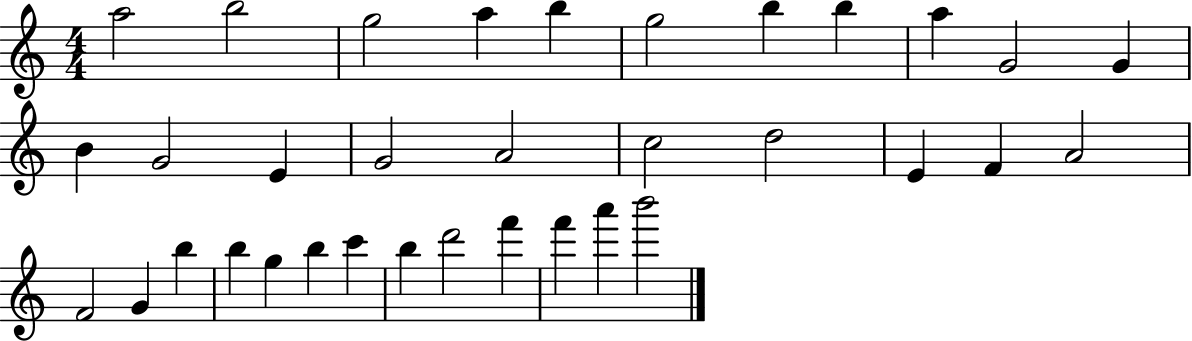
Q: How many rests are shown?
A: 0